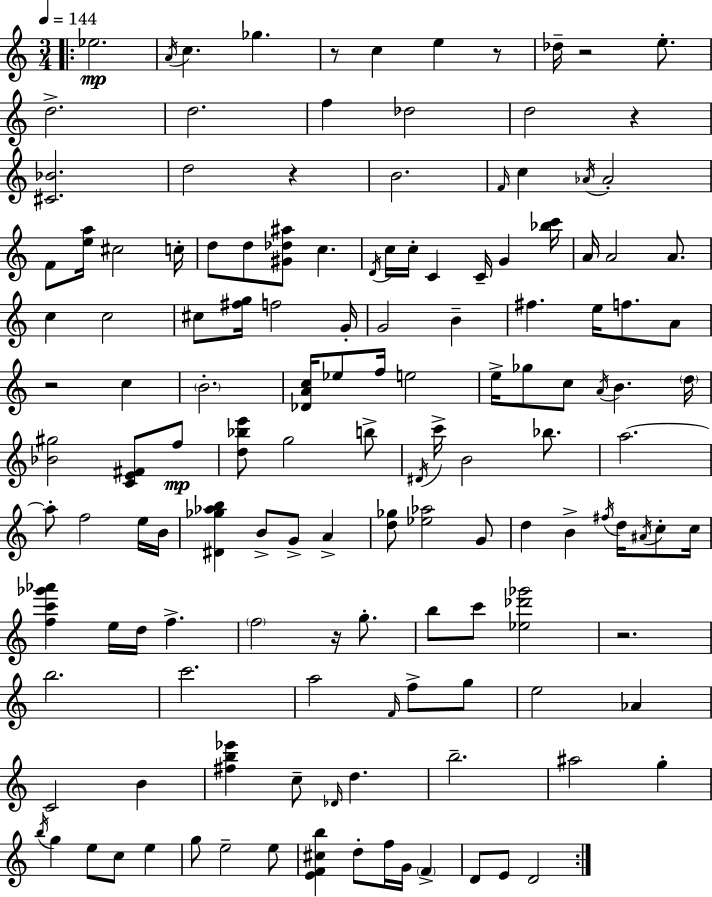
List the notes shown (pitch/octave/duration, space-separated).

Eb5/h. {A4/s} C5/q. Gb5/q. R/e C5/q E5/q R/e Db5/s R/h E5/e. D5/h. D5/h. F5/q Db5/h D5/h R/q [C#4,Bb4]/h. D5/h R/q B4/h. {F4/s} C5/q {Ab4/s} Ab4/h F4/e [E5,A5]/s C#5/h C5/s D5/e D5/e [G#4,Db5,A#5]/e C5/q. {D4/s} C5/s C5/s C4/q C4/s G4/q [Bb5,C6]/s A4/s A4/h A4/e. C5/q C5/h C#5/e [F#5,G5]/s F5/h G4/s G4/h B4/q F#5/q. E5/s F5/e. A4/e R/h C5/q B4/h. [Db4,A4,C5]/s Eb5/e F5/s E5/h E5/s Gb5/e C5/e {A4/s} B4/q. D5/s [Bb4,G#5]/h [C4,E4,F#4]/e F5/e [D5,Bb5,E6]/e G5/h B5/e {D#4/s} C6/s B4/h Bb5/e. A5/h. A5/e F5/h E5/s B4/s [D#4,Gb5,Ab5,B5]/q B4/e G4/e A4/q [D5,Gb5]/e [Eb5,Ab5]/h G4/e D5/q B4/q {F#5/s} D5/s {A#4/s} C5/e C5/s [F5,C6,Gb6,Ab6]/q E5/s D5/s F5/q. F5/h R/s G5/e. B5/e C6/e [Eb5,Db6,Gb6]/h R/h. B5/h. C6/h. A5/h {F4/s} F5/e G5/e E5/h Ab4/q C4/h B4/q [F#5,B5,Eb6]/q C5/e {Db4/s} D5/q. B5/h. A#5/h G5/q {B5/s} G5/q E5/e C5/e E5/q G5/e E5/h E5/e [E4,F4,C#5,B5]/q D5/e F5/s G4/s F4/q D4/e E4/e D4/h